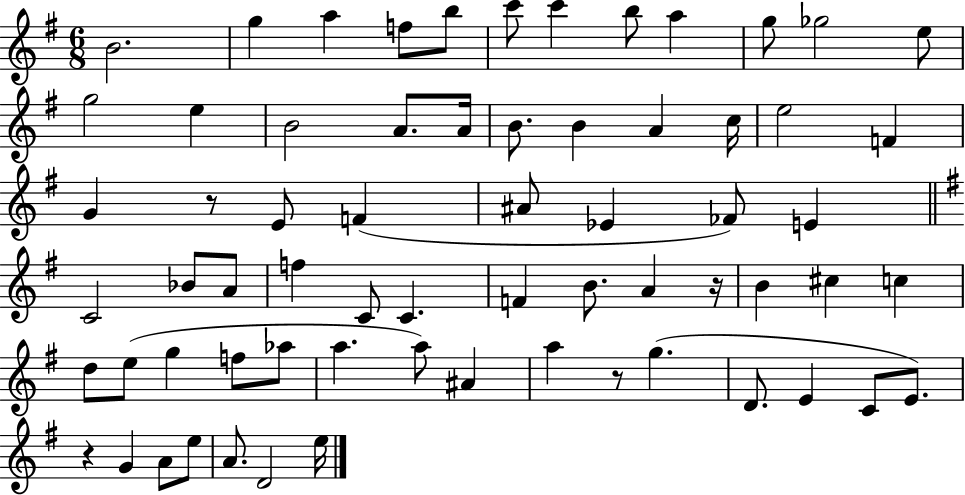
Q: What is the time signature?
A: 6/8